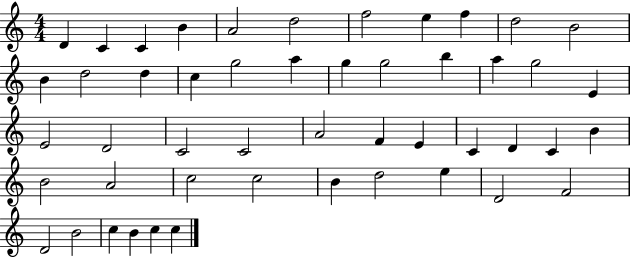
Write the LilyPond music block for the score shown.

{
  \clef treble
  \numericTimeSignature
  \time 4/4
  \key c \major
  d'4 c'4 c'4 b'4 | a'2 d''2 | f''2 e''4 f''4 | d''2 b'2 | \break b'4 d''2 d''4 | c''4 g''2 a''4 | g''4 g''2 b''4 | a''4 g''2 e'4 | \break e'2 d'2 | c'2 c'2 | a'2 f'4 e'4 | c'4 d'4 c'4 b'4 | \break b'2 a'2 | c''2 c''2 | b'4 d''2 e''4 | d'2 f'2 | \break d'2 b'2 | c''4 b'4 c''4 c''4 | \bar "|."
}